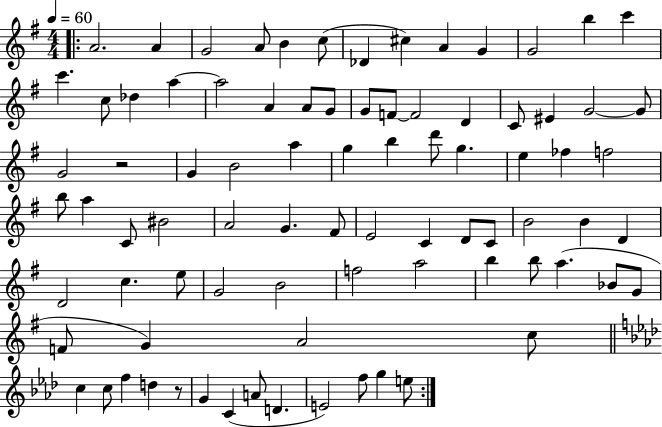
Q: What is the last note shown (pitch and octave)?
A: E5